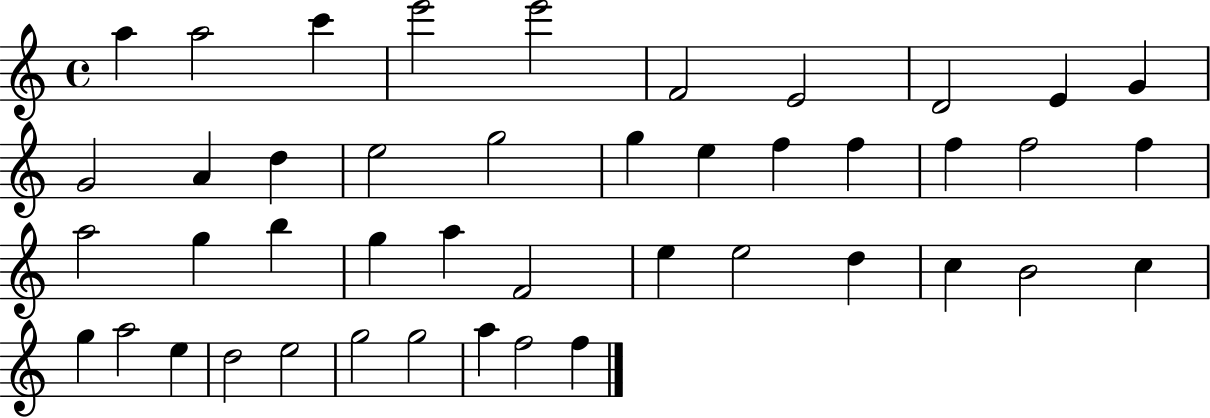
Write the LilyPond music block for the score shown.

{
  \clef treble
  \time 4/4
  \defaultTimeSignature
  \key c \major
  a''4 a''2 c'''4 | e'''2 e'''2 | f'2 e'2 | d'2 e'4 g'4 | \break g'2 a'4 d''4 | e''2 g''2 | g''4 e''4 f''4 f''4 | f''4 f''2 f''4 | \break a''2 g''4 b''4 | g''4 a''4 f'2 | e''4 e''2 d''4 | c''4 b'2 c''4 | \break g''4 a''2 e''4 | d''2 e''2 | g''2 g''2 | a''4 f''2 f''4 | \break \bar "|."
}